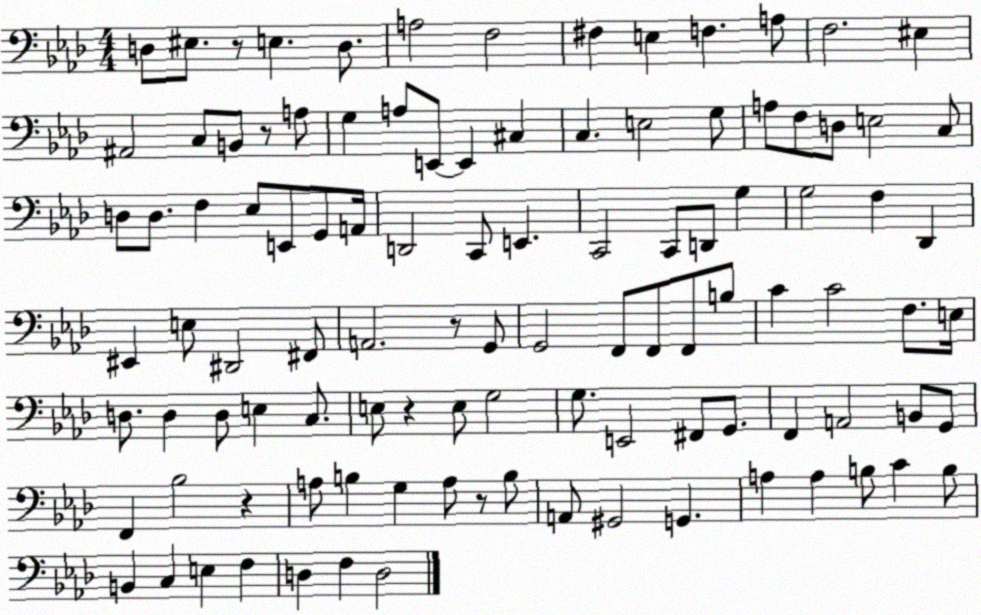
X:1
T:
M:4/4
L:1/8
K:Ab clef=bass
=D, ^E,3/2 z =E,3 =D,3/2 | =A,4 F,4 | ^F,2 =E,2 =F,3 =A, | F,6 ^E,2 |
^A,,4 C, =B,, z =A, | G,2 =A, =E,,- =E,,2 ^C,2 | C,3 =E,4 G, | =A, F, =D, =E,4 C, |
=D, =D,3/2 F,2 E, =E,, G,, =A,,/2 | =D,,4 C,, =E,,3 | C,,4 C,, =D,, G,2 | G,4 F,2 D,,2 |
^E,,2 =E, ^D,,4 ^F,, | =A,,6 z G,, | G,,4 F,, F,, F,, =B, | C2 C4 F,3/2 =E,/2 |
=D,3/2 =D,2 =D, =E,2 C,3/2 | =E, z2 =E, G,4 | G,3/2 =E,,4 ^F,, G,,3/2 | F,,2 =A,,4 =B,, G,, |
F,,2 B,4 z2 | =A, =B,2 G,2 =A, z =B, | =A,, ^G,,4 =G,,3 | =A,2 =A,2 =B, C2 =B, |
=B,,2 C,2 =E,2 F,2 | =D,2 F,2 =D,4 |]